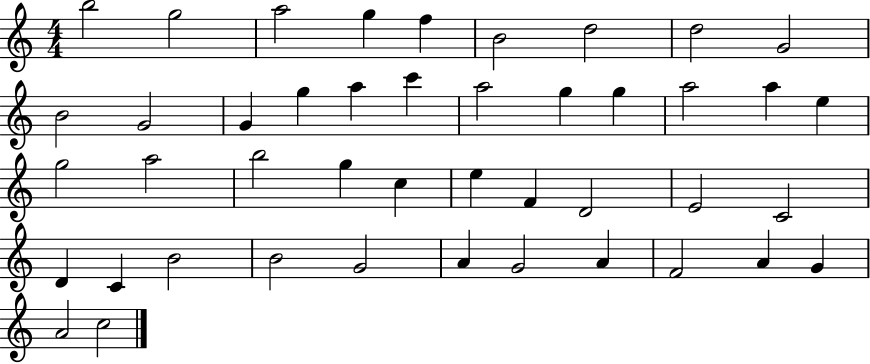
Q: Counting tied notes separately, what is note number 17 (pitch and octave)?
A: G5